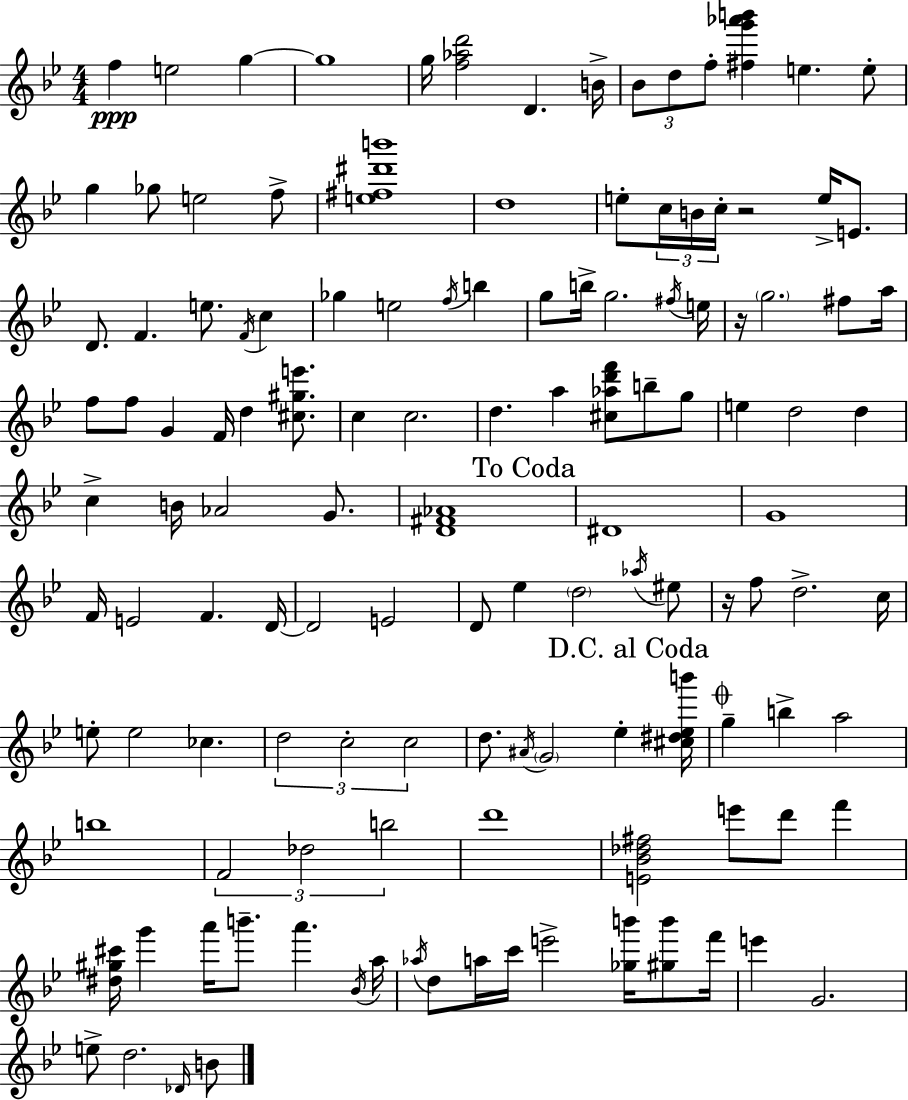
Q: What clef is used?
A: treble